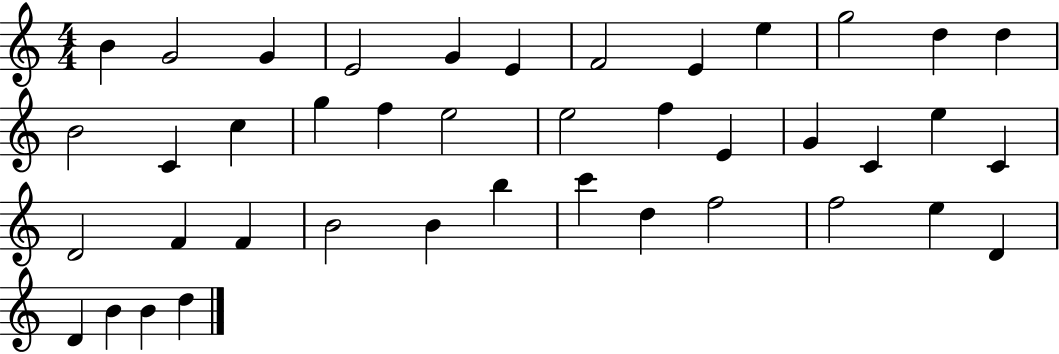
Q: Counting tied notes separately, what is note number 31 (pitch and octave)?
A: B5